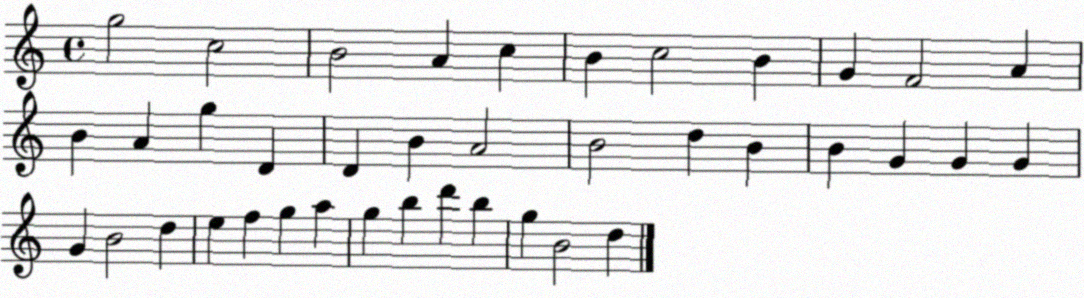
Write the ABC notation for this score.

X:1
T:
M:C
L:1/8
K:C
g4 c4 | B4 A2 c2 | B2 c4 B2 | G2 F4 A2 |
B2 A2 g2 D2 | D2 B2 A4 | B4 d2 B2 | B2 G2 G2 G2 |
G2 B4 d2 | e2 f2 g2 a2 | g2 b2 d'2 b2 | g2 B4 d2 |]